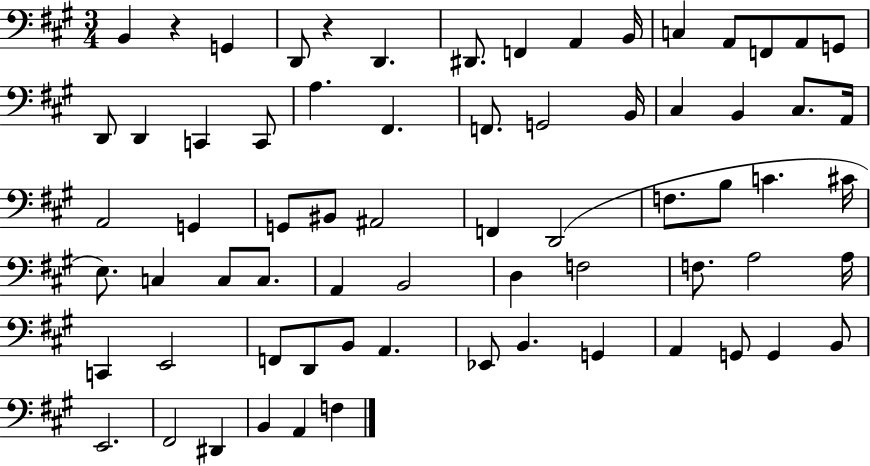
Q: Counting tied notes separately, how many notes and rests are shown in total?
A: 69